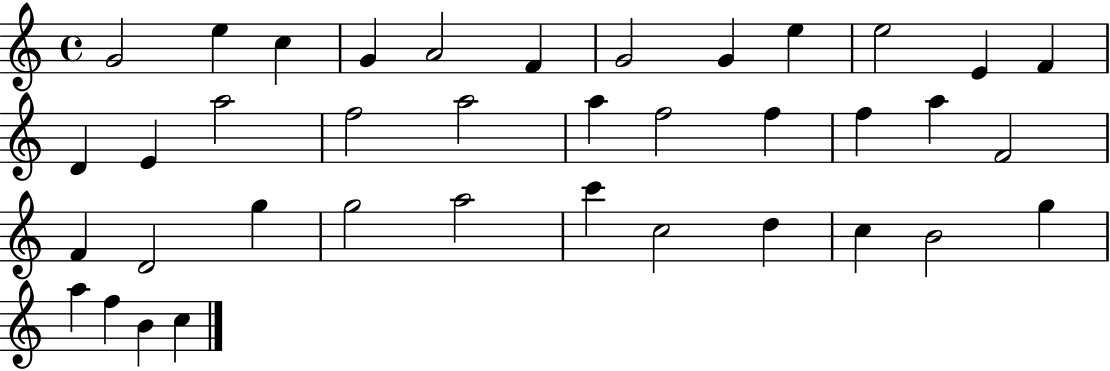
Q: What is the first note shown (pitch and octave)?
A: G4